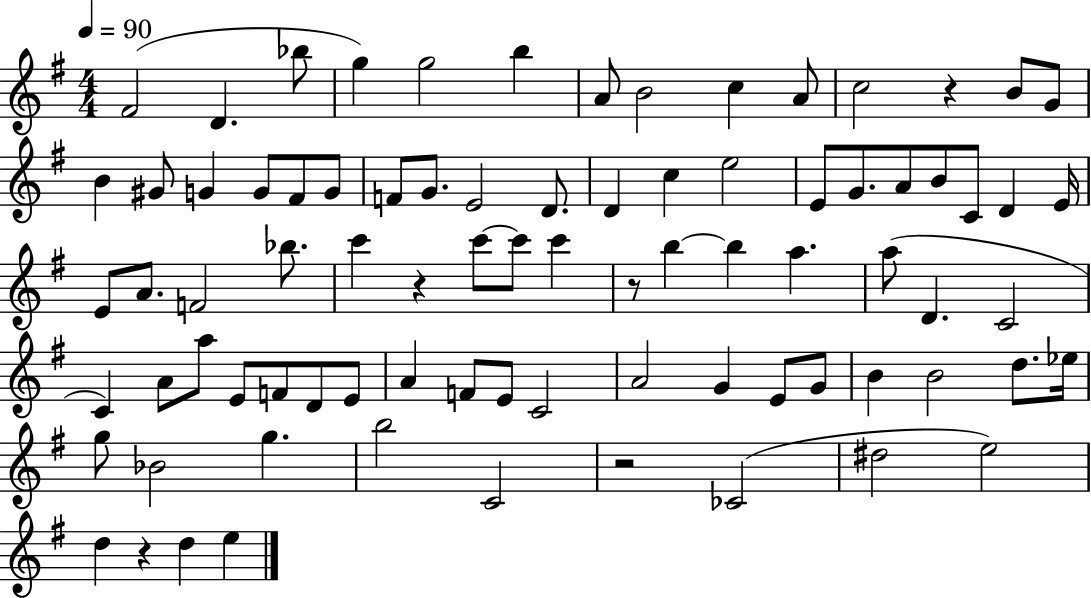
F#4/h D4/q. Bb5/e G5/q G5/h B5/q A4/e B4/h C5/q A4/e C5/h R/q B4/e G4/e B4/q G#4/e G4/q G4/e F#4/e G4/e F4/e G4/e. E4/h D4/e. D4/q C5/q E5/h E4/e G4/e. A4/e B4/e C4/e D4/q E4/s E4/e A4/e. F4/h Bb5/e. C6/q R/q C6/e C6/e C6/q R/e B5/q B5/q A5/q. A5/e D4/q. C4/h C4/q A4/e A5/e E4/e F4/e D4/e E4/e A4/q F4/e E4/e C4/h A4/h G4/q E4/e G4/e B4/q B4/h D5/e. Eb5/s G5/e Bb4/h G5/q. B5/h C4/h R/h Cb4/h D#5/h E5/h D5/q R/q D5/q E5/q